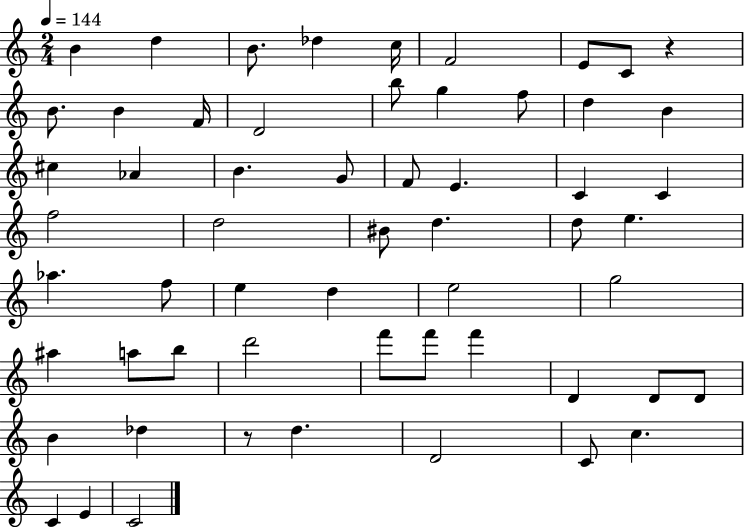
B4/q D5/q B4/e. Db5/q C5/s F4/h E4/e C4/e R/q B4/e. B4/q F4/s D4/h B5/e G5/q F5/e D5/q B4/q C#5/q Ab4/q B4/q. G4/e F4/e E4/q. C4/q C4/q F5/h D5/h B#4/e D5/q. D5/e E5/q. Ab5/q. F5/e E5/q D5/q E5/h G5/h A#5/q A5/e B5/e D6/h F6/e F6/e F6/q D4/q D4/e D4/e B4/q Db5/q R/e D5/q. D4/h C4/e C5/q. C4/q E4/q C4/h